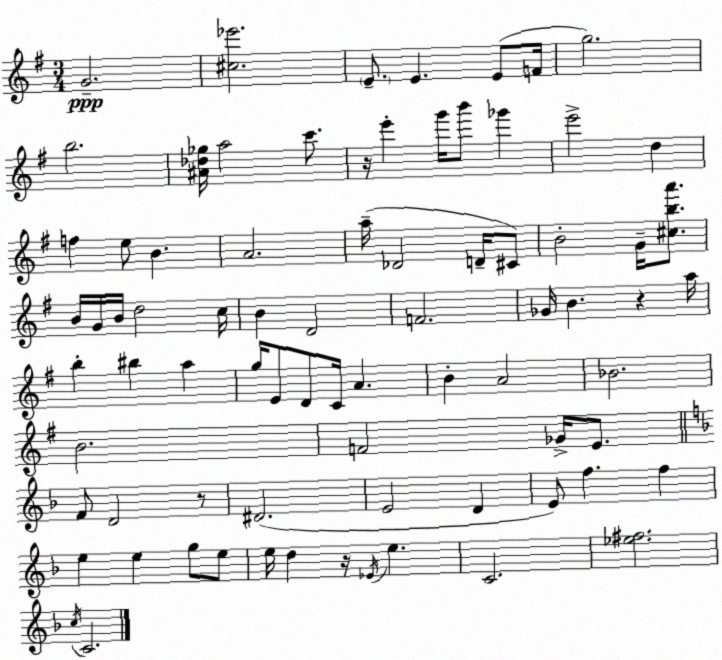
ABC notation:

X:1
T:
M:3/4
L:1/8
K:G
!ppp!!tenuto!G6 | [^c_e']6 | !tenuto!E3/2 E3 (E =F/2 | g6) |
b6 | [^A_d_g]/2 =a4 c'3/2 | z/2 .e'2 g'/2 b' _g'2 | !accent!e'4 d2 |
=f2 e B3 | A6 | (!tenuto!a/2 _D4 !tenuto!=D/2 ^C) | .B4 !tenuto!G/2 [^cba']3/2 |
B/2 G/2 B/2 d4 c/2 | B2 D4 | =F6 | _G/2 B3 z2 a/2 |
.b2 ^b2 a2 | g/2 E D C/2 A3 | .B2 A4 | _B6 |
B6 | =F4 !accent!_G/2 E3/2 ||
K:Dm
F D4 z | (^D6 | E4 D2 | E) f3 f2 |
e2 e2 g e | e/2 d2 z/2 {/_E/2} =e3 | C6 | [_e^f]6 |
{/c/2} C6 |]